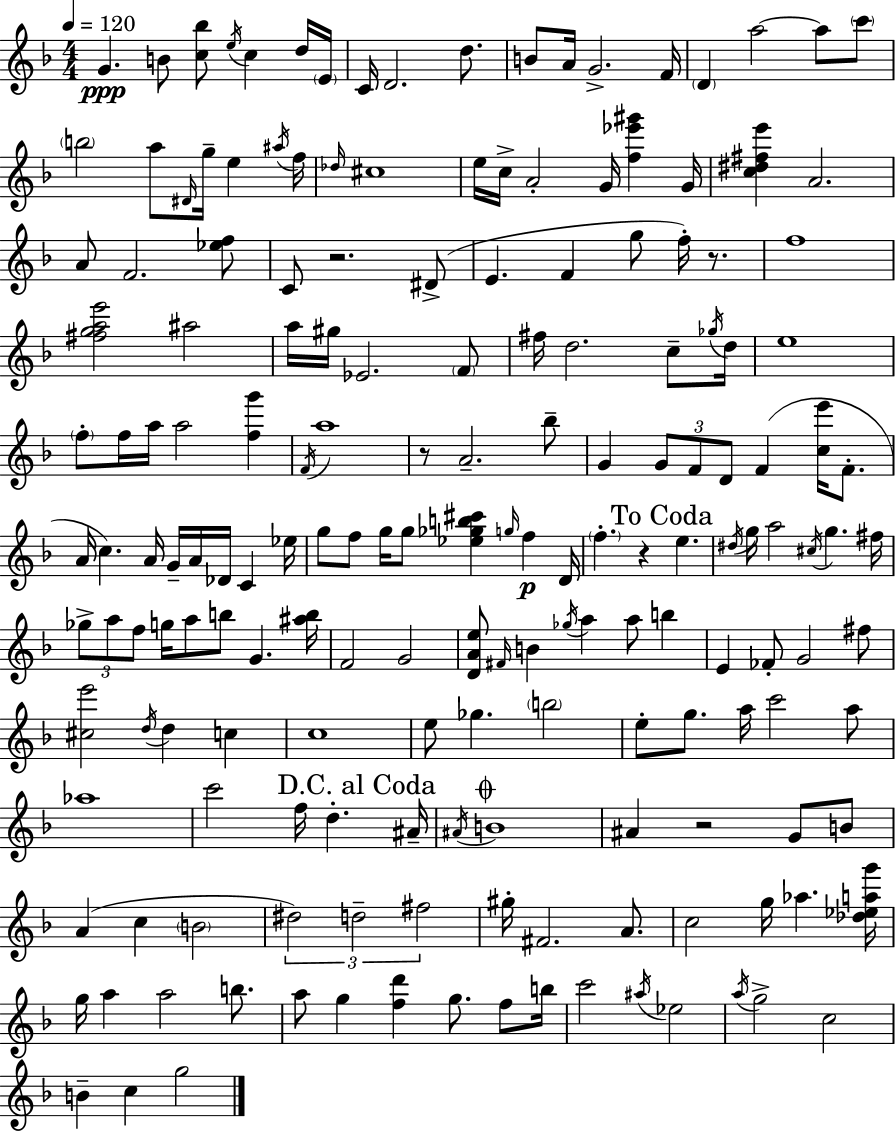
{
  \clef treble
  \numericTimeSignature
  \time 4/4
  \key f \major
  \tempo 4 = 120
  g'4.\ppp b'8 <c'' bes''>8 \acciaccatura { e''16 } c''4 d''16 \parenthesize e'16 | c'16 d'2. d''8. | b'8 a'16 g'2.-> f'16 | \parenthesize d'4 a''2~ a''8 \parenthesize c'''8 | \break \parenthesize b''2 a''8 \grace { dis'16 } g''16-- e''4 \acciaccatura { ais''16 } f''16 | \grace { des''16 } cis''1 | e''16 c''16-> a'2-. g'16 <f'' ees''' gis'''>4 g'16 | <c'' dis'' fis'' e'''>4 a'2. | \break a'8 f'2. <ees'' f''>8 | c'8 r2. dis'8->( | e'4. f'4 g''8 f''16-.) r8. | f''1 | \break <fis'' g'' a'' e'''>2 ais''2 | a''16 gis''16 ees'2. \parenthesize f'8 | fis''16 d''2. c''8-- \acciaccatura { ges''16 } d''16 | e''1 | \break \parenthesize f''8-. f''16 a''16 a''2 <f'' g'''>4 | \acciaccatura { f'16 } a''1 | r8 a'2.-- bes''8-- | g'4 \tuplet 3/2 { g'8 f'8 d'8 } f'4( <c'' e'''>16 f'8.-. | \break a'16 c''4.) a'16 g'16-- a'16 des'16 c'4 ees''16 | g''8 f''8 g''16 g''8 <ees'' ges'' b'' cis'''>4 \grace { g''16 }\p f''4 d'16 | \parenthesize f''4.-. r4 e''4. | \once \override Score.RehearsalMark.break-visibility = #begin-of-line-invisible \once \override Score.RehearsalMark.self-alignment-X = #RIGHT \mark "To Coda" \acciaccatura { dis''16 } g''16 a''2 \acciaccatura { cis''16 } g''4. fis''16 | \break \tuplet 3/2 { ges''8-> a''8 f''8 } g''16 a''8 b''8 g'4. <ais'' b''>16 | f'2 g'2 | <d' a' e''>8 \grace { fis'16 } b'4 \acciaccatura { ges''16 } a''4 a''8 b''4 | e'4 fes'8-. g'2 fis''8 | \break <cis'' e'''>2 \acciaccatura { d''16 } d''4 c''4 | c''1 | e''8 ges''4. \parenthesize b''2 | e''8-. g''8. a''16 c'''2 a''8 | \break aes''1 | c'''2 f''16 d''4.-. ais'16-- | \once \override Score.RehearsalMark.break-visibility = #begin-of-line-invisible \once \override Score.RehearsalMark.self-alignment-X = #RIGHT \mark "D.C. al Coda" \acciaccatura { ais'16 } <>^\markup { \musicglyph "scripts.coda" } b'1 | ais'4 r2 g'8 b'8 | \break a'4( c''4 \parenthesize b'2 | \tuplet 3/2 { dis''2) d''2-- fis''2 } | gis''16-. fis'2. a'8. | c''2 g''16 aes''4. <des'' ees'' a'' g'''>16 | \break g''16 a''4 a''2 b''8. | a''8 g''4 <f'' d'''>4 g''8. f''8 b''16 | c'''2 \acciaccatura { ais''16 } ees''2 | \acciaccatura { a''16 } g''2-> c''2 | \break b'4-- c''4 g''2 | \bar "|."
}